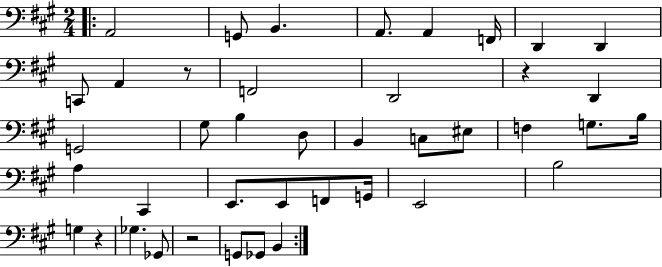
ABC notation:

X:1
T:
M:2/4
L:1/8
K:A clef=bass
|: A,,4 | =G,, B,,3 | A,,3/2 A,,2 =F,,/2 | D,,2 D,,2 |
=C,, A,,2 z | =F,,4 | D,,4 | z2 D,,2 |
=G,,4 | G, B,2 D, | B,,2 =C, ^E, | =F,2 =G,3/2 B,/2 |
A,2 C,,2 | E,,3/2 E,, =F,, =G,,/2 | E,,4 | B,4 |
=G,2 z2 | _G,3 _G,, | z4 | =G,, _G,, B,,2 :|